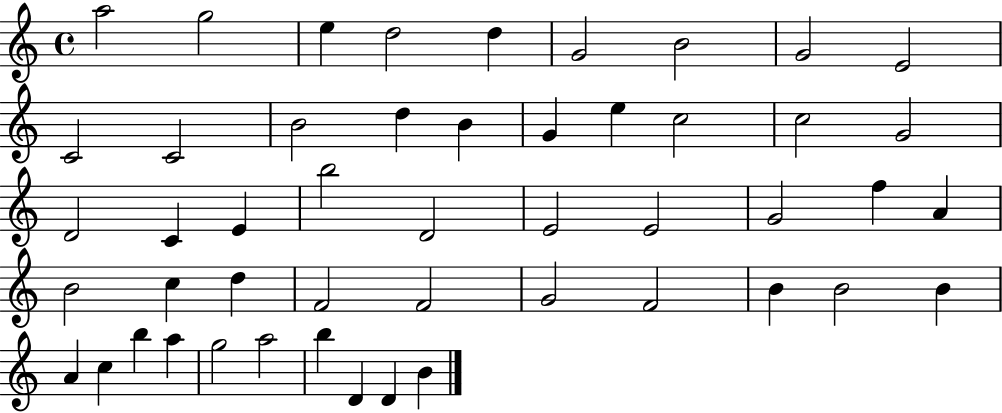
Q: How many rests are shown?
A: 0